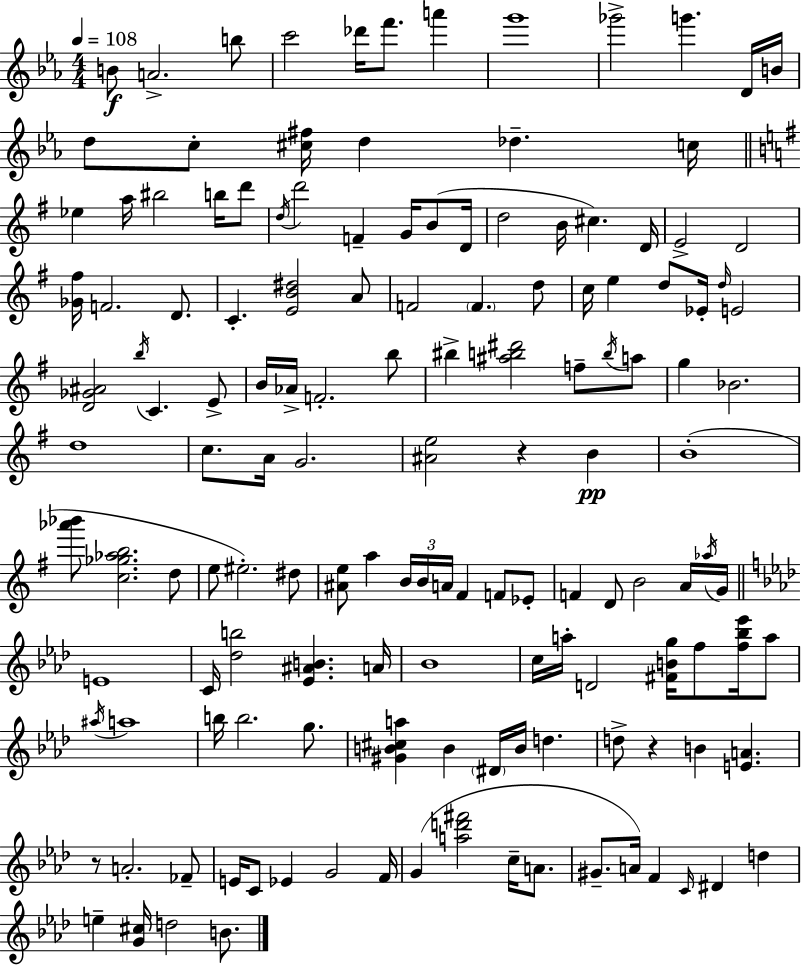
{
  \clef treble
  \numericTimeSignature
  \time 4/4
  \key c \minor
  \tempo 4 = 108
  b'8\f a'2.-> b''8 | c'''2 des'''16 f'''8. a'''4 | g'''1 | ges'''2-> g'''4. d'16 b'16 | \break d''8 c''8-. <cis'' fis''>16 d''4 des''4.-- c''16 | \bar "||" \break \key e \minor ees''4 a''16 bis''2 b''16 d'''8 | \acciaccatura { d''16 } d'''2 f'4-- g'16 b'8( d'16 | d''2 b'16 cis''4.) d'16 | e'2-> d'2 | \break <ges' fis''>16 f'2. d'8. | c'4.-. <e' b' dis''>2 a'8 | f'2 \parenthesize f'4. d''8 | c''16 e''4 d''8 ees'16-. \grace { d''16 } e'2 | \break <d' ges' ais'>2 \acciaccatura { b''16 } c'4. e'8-> | b'16 aes'16-> f'2.-. b''8 | bis''4-> <ais'' b'' dis'''>2 f''8-- \acciaccatura { b''16 } a''8 | g''4 bes'2. | \break d''1 | c''8. a'16 g'2. | <ais' e''>2 r4 b'4\pp | b'1-.( | \break <aes''' bes'''>8 <c'' ges'' aes'' b''>2. d''8 | e''8 eis''2.-.) dis''8 | <ais' e''>8 a''4 \tuplet 3/2 { b'16 b'16 a'16 } fis'4 f'8 ees'8-. | f'4 d'8 b'2 a'16 \acciaccatura { aes''16 } g'16 | \break \bar "||" \break \key aes \major e'1 | c'16 <des'' b''>2 <ees' ais' b'>4. a'16 | bes'1 | c''16 a''16-. d'2 <fis' b' g''>16 f''8 <f'' bes'' ees'''>16 a''8 | \break \acciaccatura { ais''16 } a''1 | b''16 b''2. g''8. | <gis' b' cis'' a''>4 b'4 \parenthesize dis'16 b'16 d''4. | d''8-> r4 b'4 <e' a'>4. | \break r8 a'2.-. fes'8-- | e'16 c'8 ees'4 g'2 f'16 | g'4( <a'' d''' fis'''>2 c''16-- a'8. | gis'8.-- a'16) f'4 \grace { c'16 } dis'4 d''4 | \break e''4-- <g' cis''>16 d''2 b'8. | \bar "|."
}